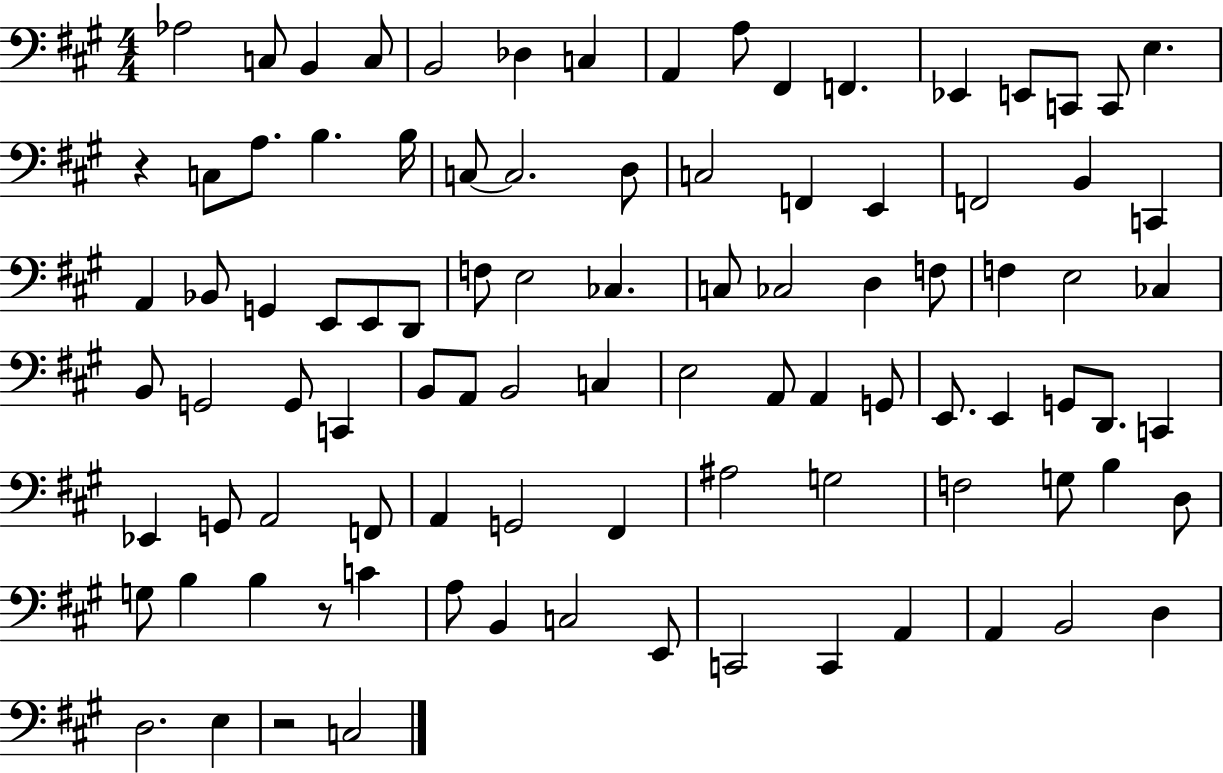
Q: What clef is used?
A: bass